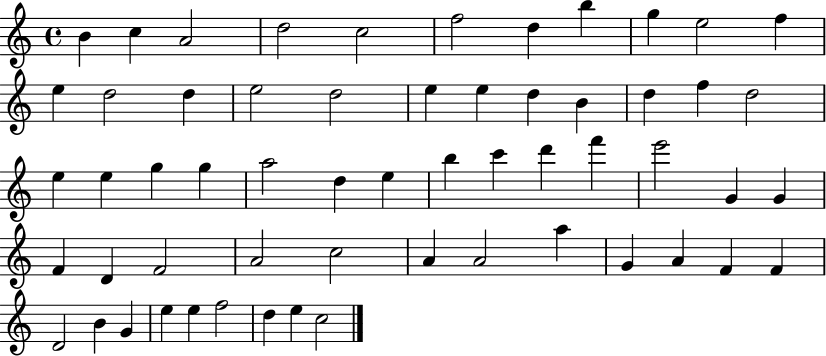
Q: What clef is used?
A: treble